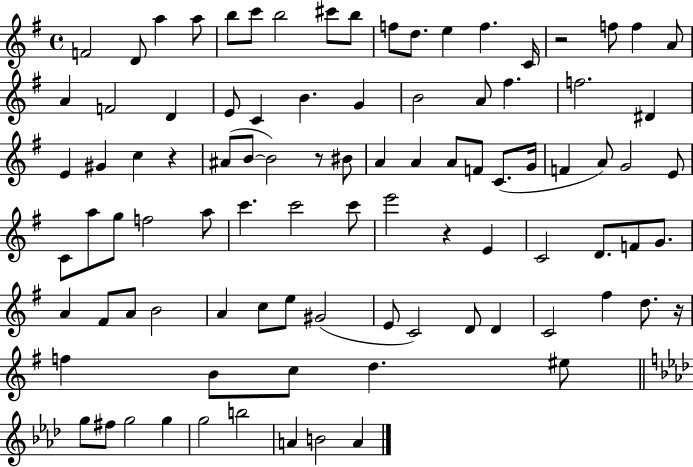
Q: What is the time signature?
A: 4/4